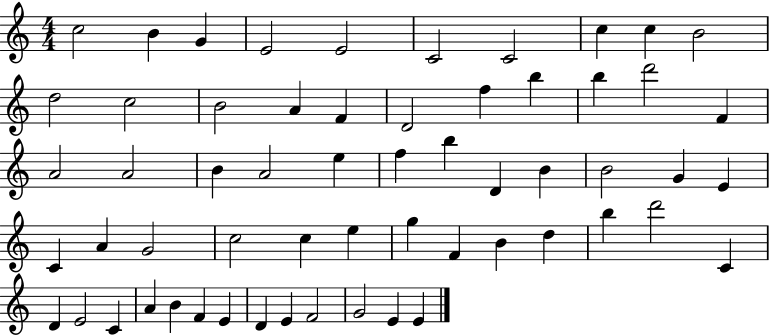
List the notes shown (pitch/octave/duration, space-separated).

C5/h B4/q G4/q E4/h E4/h C4/h C4/h C5/q C5/q B4/h D5/h C5/h B4/h A4/q F4/q D4/h F5/q B5/q B5/q D6/h F4/q A4/h A4/h B4/q A4/h E5/q F5/q B5/q D4/q B4/q B4/h G4/q E4/q C4/q A4/q G4/h C5/h C5/q E5/q G5/q F4/q B4/q D5/q B5/q D6/h C4/q D4/q E4/h C4/q A4/q B4/q F4/q E4/q D4/q E4/q F4/h G4/h E4/q E4/q